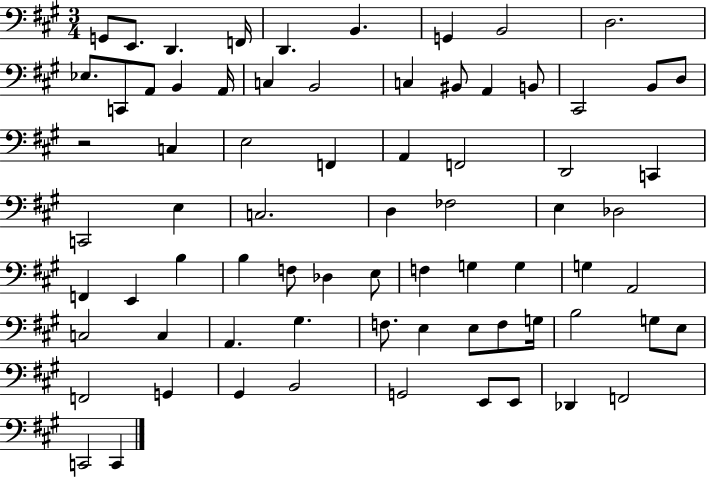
{
  \clef bass
  \numericTimeSignature
  \time 3/4
  \key a \major
  g,8 e,8. d,4. f,16 | d,4. b,4. | g,4 b,2 | d2. | \break ees8. c,8 a,8 b,4 a,16 | c4 b,2 | c4 bis,8 a,4 b,8 | cis,2 b,8 d8 | \break r2 c4 | e2 f,4 | a,4 f,2 | d,2 c,4 | \break c,2 e4 | c2. | d4 fes2 | e4 des2 | \break f,4 e,4 b4 | b4 f8 des4 e8 | f4 g4 g4 | g4 a,2 | \break c2 c4 | a,4. gis4. | f8. e4 e8 f8 g16 | b2 g8 e8 | \break f,2 g,4 | gis,4 b,2 | g,2 e,8 e,8 | des,4 f,2 | \break c,2 c,4 | \bar "|."
}